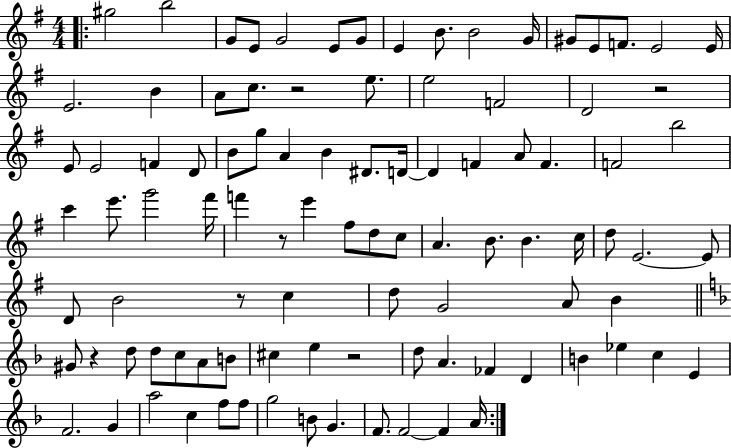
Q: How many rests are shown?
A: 6